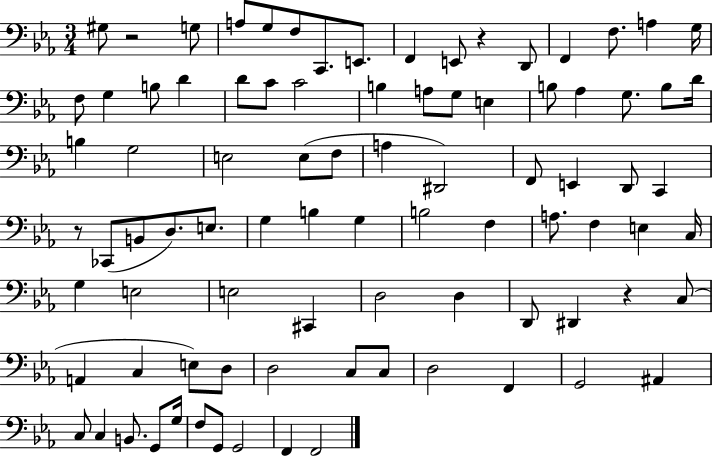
X:1
T:
M:3/4
L:1/8
K:Eb clef=bass
^G, z4 =G, | =A, G, F, C,,3/2 =E,,3/2 | F,,2 =E,, z2 D,, | F,,2 F,3/2 =A,2 G,/2 |
F, G,2 =B, D2 | D C C4 | =B,2 =A, G, =E,2 | =B, A,2 G,3/2 =B, D/2 |
=B,2 G,4 | =E,4 (=E, F, | =A,2 ^D,,4) | F,, =E,,2 D,, C,,2 |
z (_C,, =B,, D,3/2) =E,3/2 | G,2 =B,2 G,2 | =B,4 F,2 | =A,3/2 F,2 =E,2 C,/2 |
G,2 =E,4 | =E,4 ^C,,2 | D,4 D,2 | D,, ^D,,2 z2 (C, |
=A,,2 C,2 =E,) D, | D,4 C, C, | D,4 F,,2 | G,,4 ^A,,2 |
C, C,2 =B,,3/2 G,, G,/2 | F, G,, G,,4 | F,,2 F,,4 |]